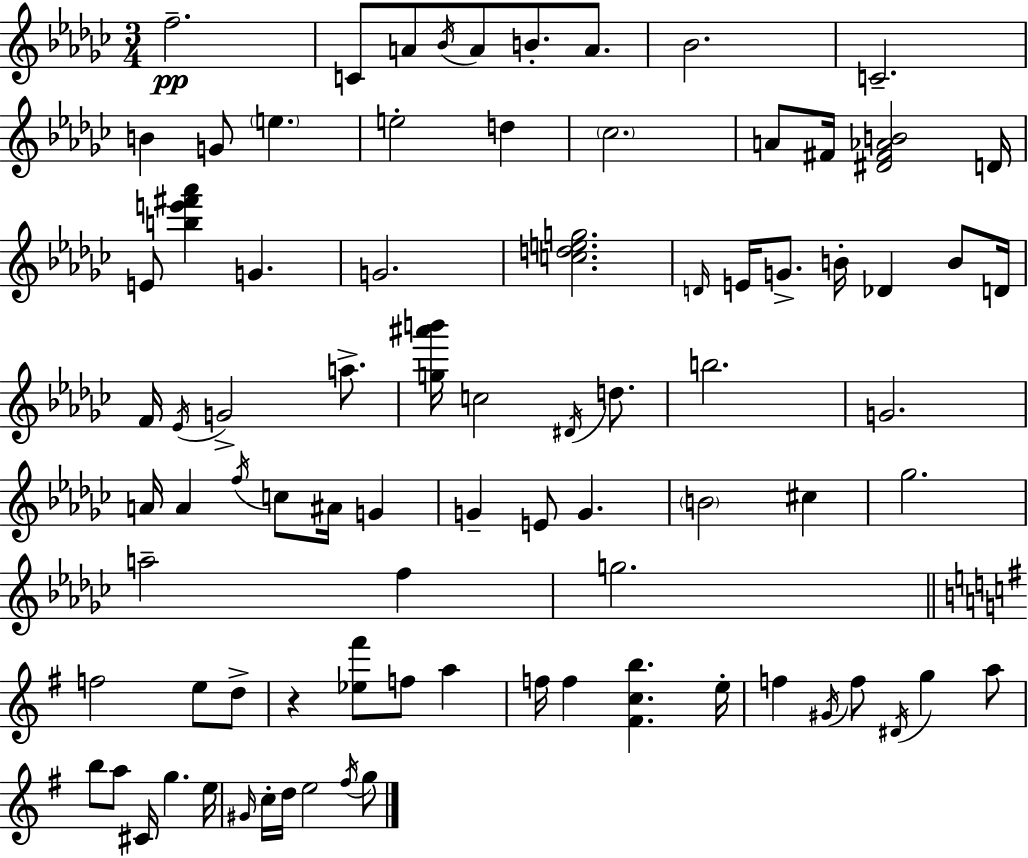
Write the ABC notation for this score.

X:1
T:
M:3/4
L:1/8
K:Ebm
!pp!!tenuto!f6 | =C =A {/B/2} =A .=B3/2 =A3/2 | B6 | !tenuto!=C6 |
=B2 =G =e3 | .=e4 =d2 | c6 | =A ^F/2 [^D^F_A=B]4 =D/2 |
=E [=b=e'^f'a']2 =G3 | =G6 | [=c=d=e=g]6 | {=D/2} =E/2 !accent!=G3/2 .=B/2 _D2 =B =D/2 |
F/2 {/E/2} !accent!=G4 !accent!=a3/2 | [=g^a'=b']/2 =c4 {/^D/2} =d3/2 | =b6 | =G6 |
=A/2 =A2 {/f/2} =c ^A/2 =G2 | !tenuto!=G2 =E =G3 | =B4 ^c2 | g6 |
!tenuto!=a4 f2 | =g6 ||
K:G
=f4 e !accent!d | z2 [_ef'] =f a2 | =f/2 =f2 [^Fcb]3 .e/2 | =f2 {/^G/2} =f {/^D/2} =g2 a |
b a ^C/2 g3 e/2 | {^G/2} .c/2 d/2 e4 {/f/2} =g |]